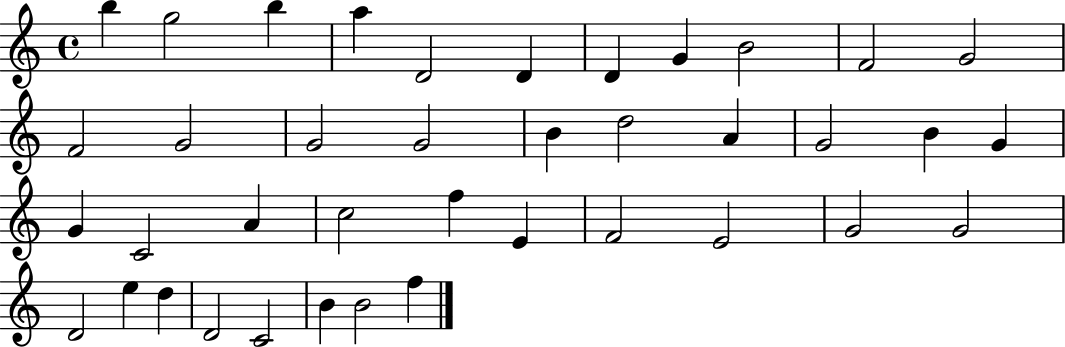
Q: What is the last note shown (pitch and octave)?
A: F5